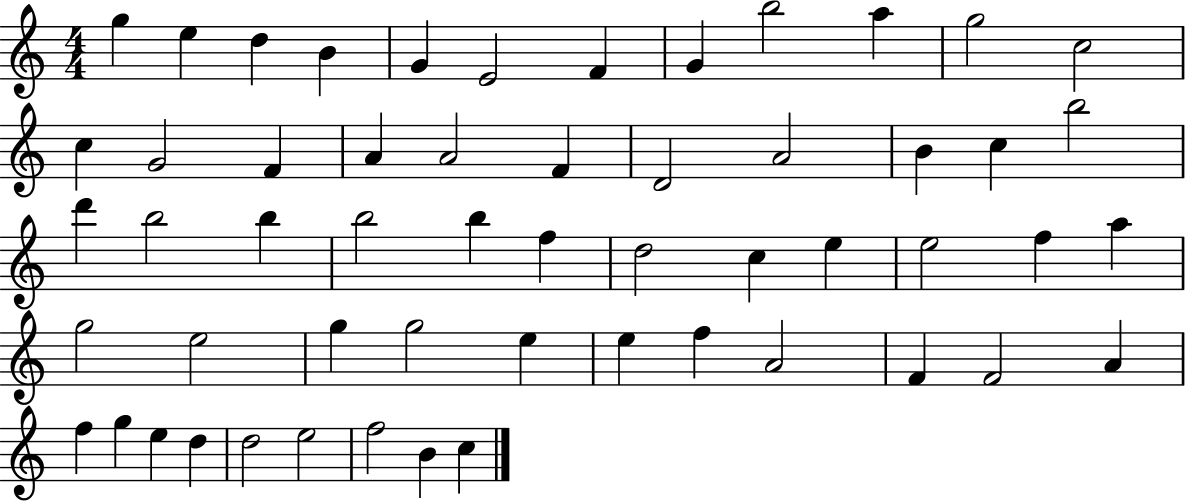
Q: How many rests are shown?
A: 0